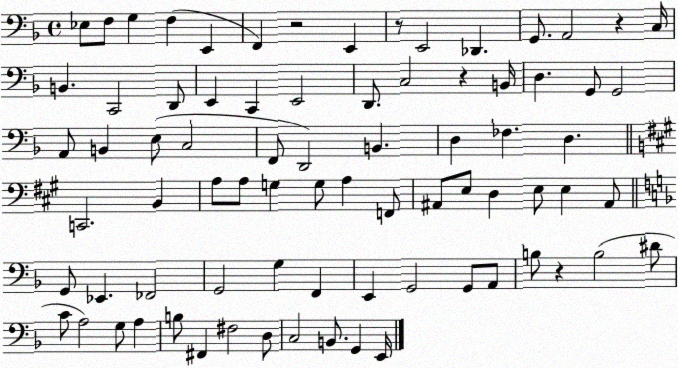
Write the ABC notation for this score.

X:1
T:
M:C
L:1/8
K:F clef=bass
_E, F, G,2 (F,2 =E,,2 | F,,2) z4 E,,2 | z E,,4 _D,,3 | G,,3/2 A,,4 z2 C,/2 |
=B,,3 C,,4 D,, | E,,2 C,,2 E,,4 | D,,3/2 C,4 z2 =B,,/2 | D,3 G,, G,,4 |
A,, =B,,2 (E, C,4 | F,, D,,4) =B,,3 | D,2 _F,3 D,3 ||
K:A clef=bass
=C,,6 B,,2 | A, A, =G,2 =G, A,2 =F,, | ^A,, E, D,2 E, E,2 ^A,, ||
K:Dm clef=bass
G,, _E,,3 _F,,4 | G,,4 G,2 F,,2 | E,,2 G,,4 G,, A,, | =B, z2 (=B,4 ^D |
C A,4) G, A,2 | =B, ^F,,2 ^F,4 D, | C,4 =B,,3/2 G,,2 E,,/2 |]